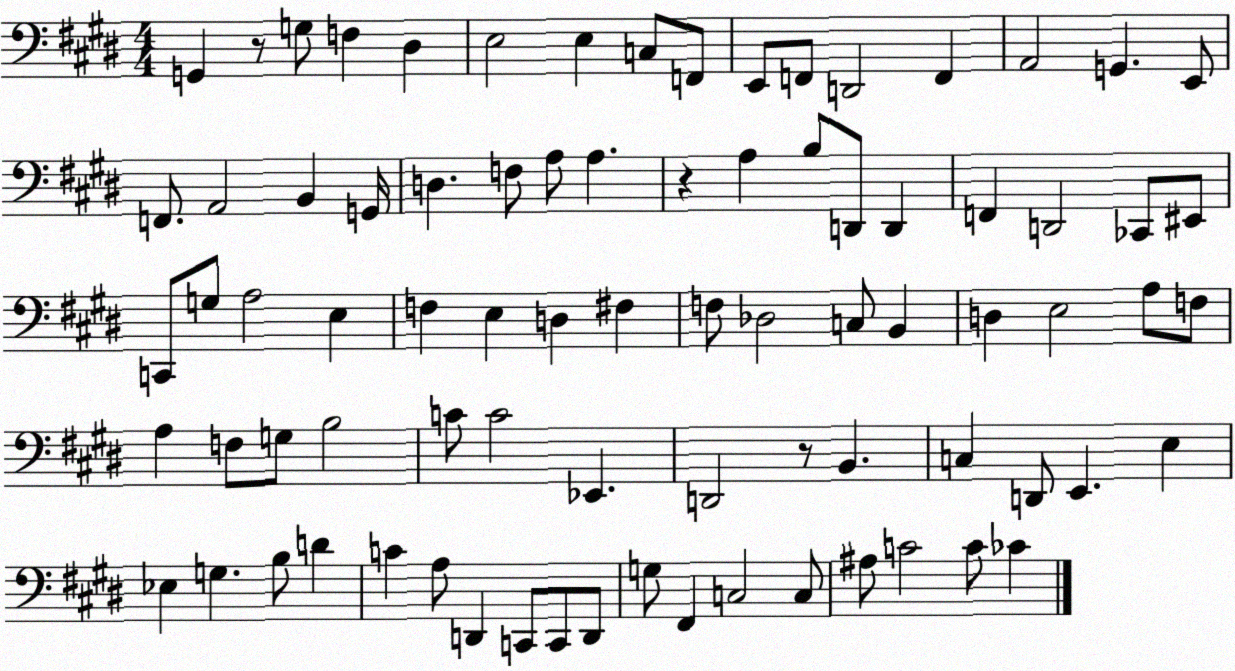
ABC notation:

X:1
T:
M:4/4
L:1/8
K:E clef=bass
=G,,2 z =G, =F,2 D,2 | E,4 E,2 =C, =F,, | E,, =F,, =D,,4 =F,,2 | A,,4 =G,,3 E,, |
=F,,3/2 A,,4 B,,2 =G,,/2 | =D,3 =F, A, A,3 | z2 A,2 B, =D,, =D,,2 | =F,,2 =D,,4 _C,, ^E,, |
=C,, =G, A,4 E,2 | =F,2 E,2 =D,2 ^F,2 | =F, _D,4 =C, B,,2 | =D,2 E,4 A, =F, |
A,2 =F, =G, B,4 | =C =C4 _E,,3 | =D,,4 z B,,3 | =C,2 =D,, E,,3 E,2 |
_E,2 =G,3 B, =D2 | =C2 A, =D,,2 =C,, =C,, =D,, | =G, F,,2 =C,4 =C, | ^A, =C4 =C _C2 |]